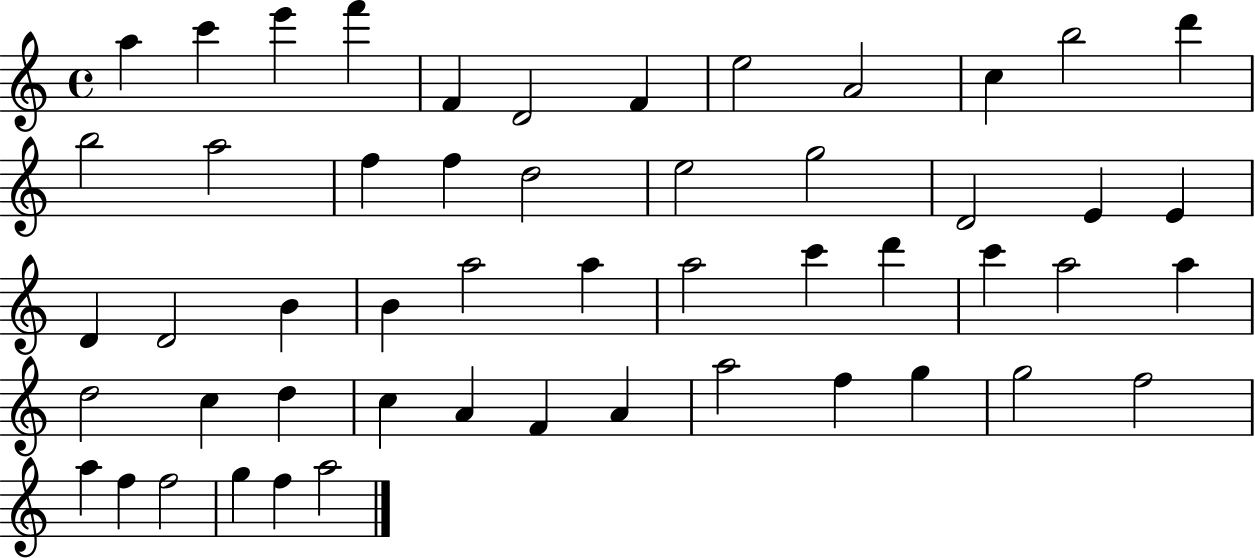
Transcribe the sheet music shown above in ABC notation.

X:1
T:
M:C
L:1/8
K:C
a2 c'2 e'2 f'2 | F2 D4 F2 | e4 A4 | c2 b4 d'2 |
b4 a4 | f2 f2 d4 | e4 g4 | D4 E2 E2 |
D2 D4 B2 | B2 a4 a2 | a4 c'2 d'2 | c'2 a4 a2 |
d4 c2 d2 | c2 A2 F2 A2 | a4 f2 g2 | g4 f4 |
a2 f2 f4 | g2 f2 a4 |]